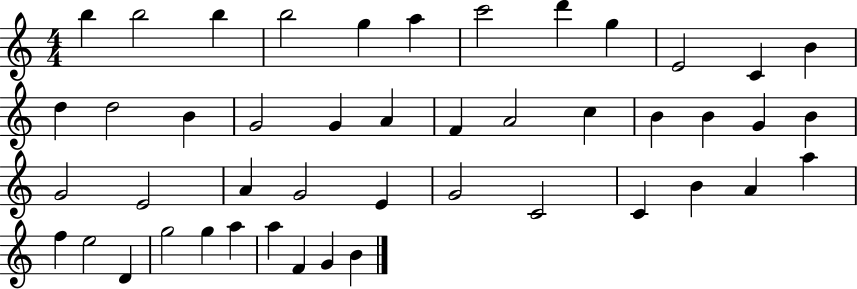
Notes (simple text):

B5/q B5/h B5/q B5/h G5/q A5/q C6/h D6/q G5/q E4/h C4/q B4/q D5/q D5/h B4/q G4/h G4/q A4/q F4/q A4/h C5/q B4/q B4/q G4/q B4/q G4/h E4/h A4/q G4/h E4/q G4/h C4/h C4/q B4/q A4/q A5/q F5/q E5/h D4/q G5/h G5/q A5/q A5/q F4/q G4/q B4/q